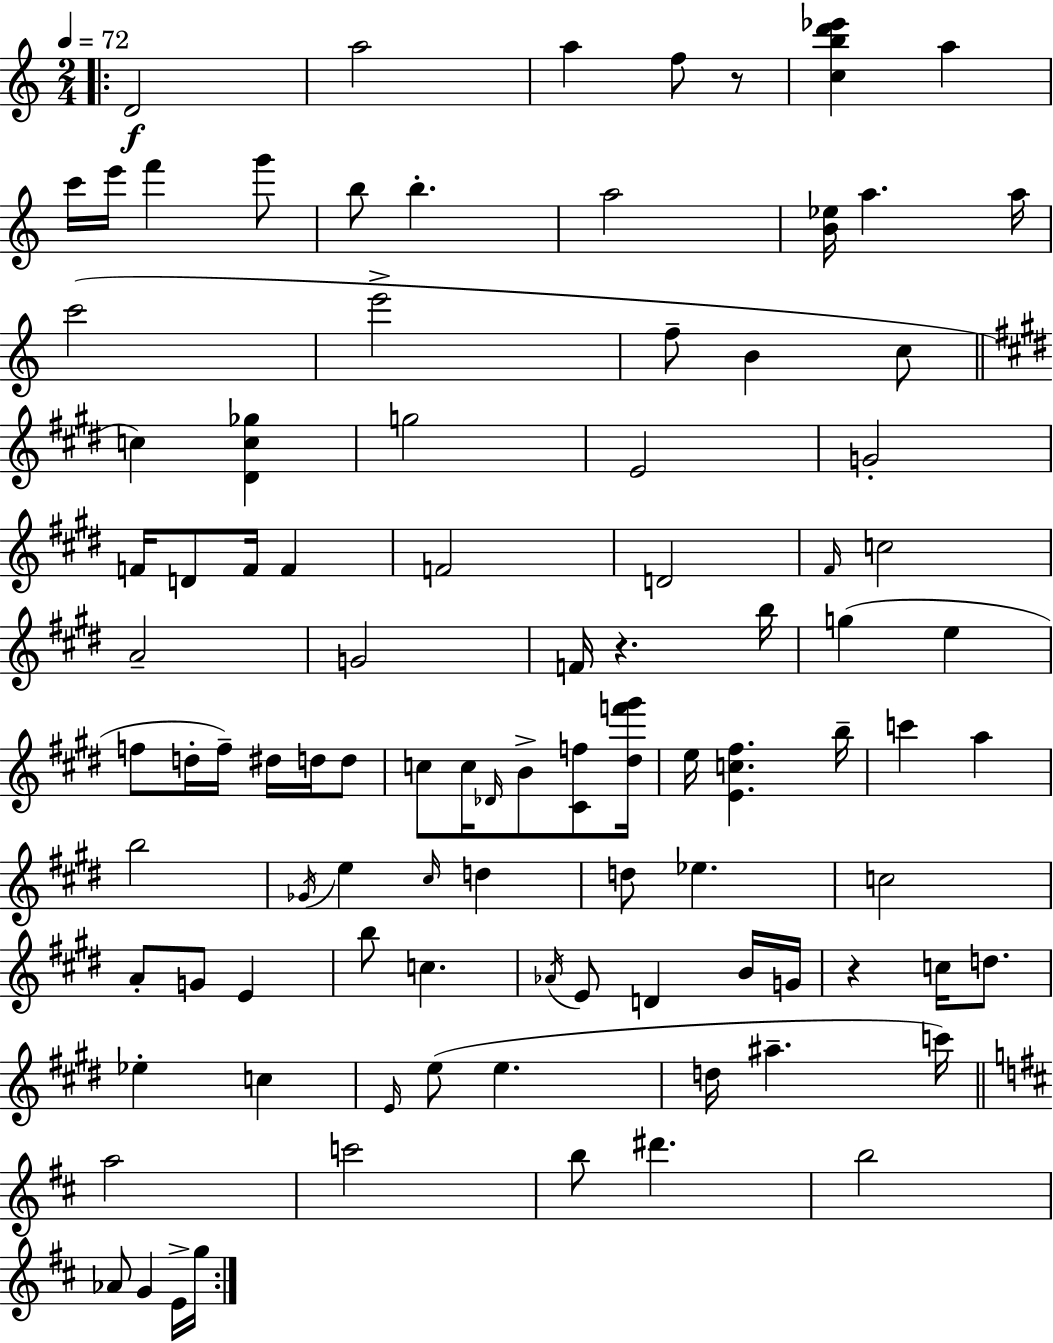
D4/h A5/h A5/q F5/e R/e [C5,B5,D6,Eb6]/q A5/q C6/s E6/s F6/q G6/e B5/e B5/q. A5/h [B4,Eb5]/s A5/q. A5/s C6/h E6/h F5/e B4/q C5/e C5/q [D#4,C5,Gb5]/q G5/h E4/h G4/h F4/s D4/e F4/s F4/q F4/h D4/h {F#4/s} C5/h A4/h G4/h F4/s R/q. B5/s G5/q E5/q F5/e D5/s F5/s D#5/s D5/s D5/e C5/e C5/s {Db4/s} B4/e [C#4,F5]/e [D#5,F6,G#6]/s E5/s [E4,C5,F#5]/q. B5/s C6/q A5/q B5/h {Gb4/s} E5/q {C#5/s} D5/q D5/e Eb5/q. C5/h A4/e G4/e E4/q B5/e C5/q. {Ab4/s} E4/e D4/q B4/s G4/s R/q C5/s D5/e. Eb5/q C5/q {E4/s} E5/e E5/q. D5/s A#5/q. C6/s A5/h C6/h B5/e D#6/q. B5/h Ab4/e G4/q E4/s G5/s